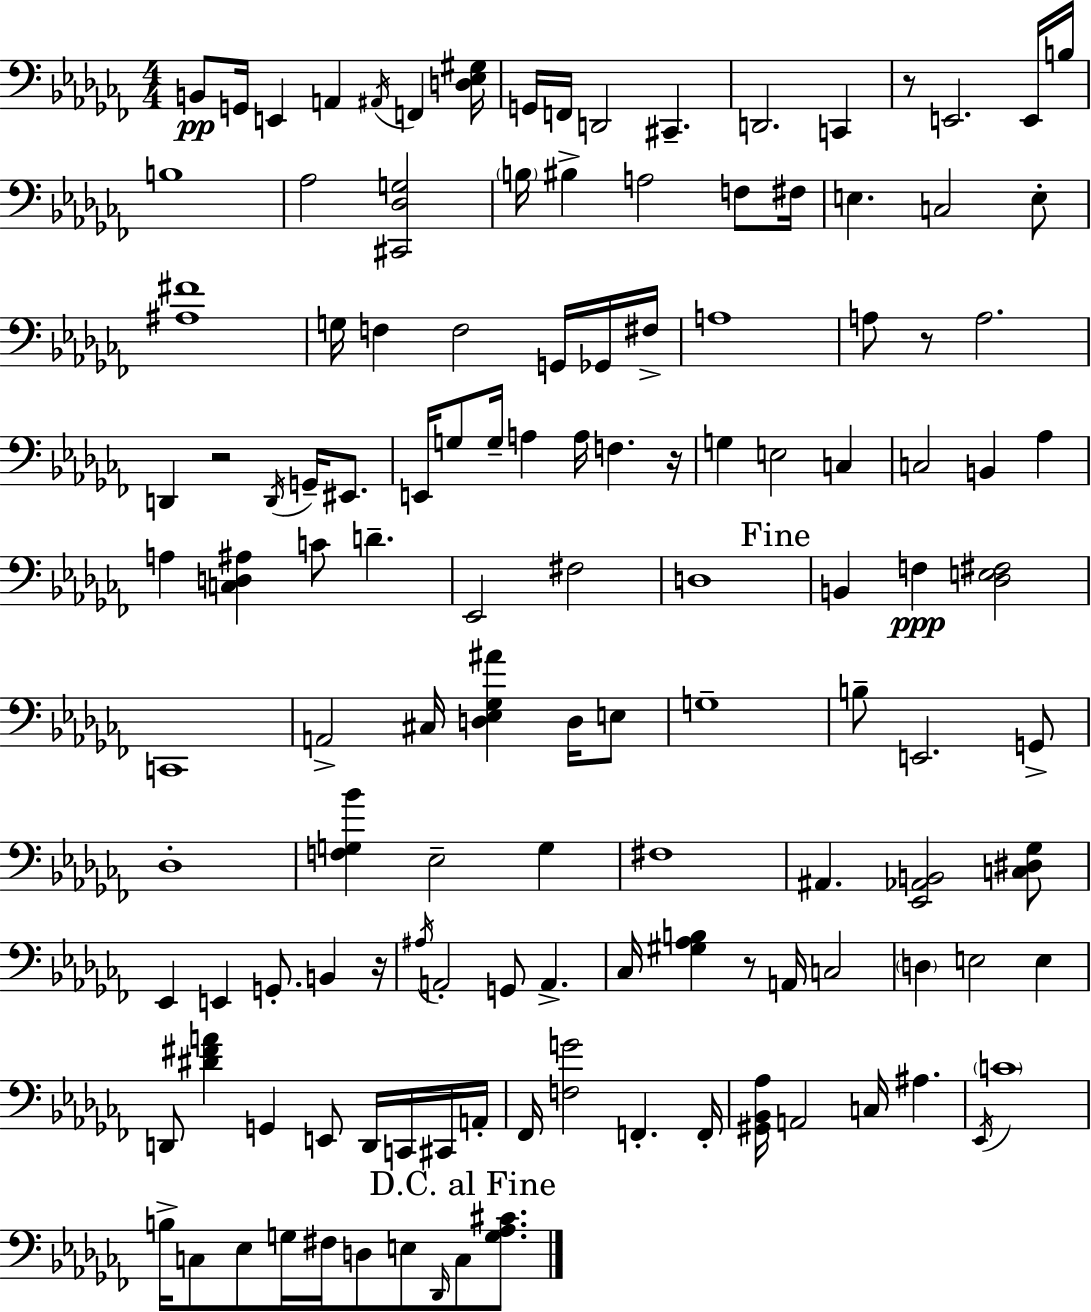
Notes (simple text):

B2/e G2/s E2/q A2/q {A#2/s} F2/q [D3,Eb3,G#3]/s G2/s F2/s D2/h C#2/q. D2/h. C2/q R/e E2/h. E2/s B3/s B3/w Ab3/h [C#2,Db3,G3]/h B3/s B#3/q A3/h F3/e F#3/s E3/q. C3/h E3/e [A#3,F#4]/w G3/s F3/q F3/h G2/s Gb2/s F#3/s A3/w A3/e R/e A3/h. D2/q R/h {D2/s} G2/s E#2/e. E2/s G3/e G3/s A3/q A3/s F3/q. R/s G3/q E3/h C3/q C3/h B2/q Ab3/q A3/q [C3,D3,A#3]/q C4/e D4/q. Eb2/h F#3/h D3/w B2/q F3/q [Db3,E3,F#3]/h C2/w A2/h C#3/s [D3,Eb3,Gb3,A#4]/q D3/s E3/e G3/w B3/e E2/h. G2/e Db3/w [F3,G3,Bb4]/q Eb3/h G3/q F#3/w A#2/q. [Eb2,Ab2,B2]/h [C3,D#3,Gb3]/e Eb2/q E2/q G2/e. B2/q R/s {A#3/s} A2/h G2/e A2/q. Cb3/s [G#3,Ab3,B3]/q R/e A2/s C3/h D3/q E3/h E3/q D2/e [D#4,F#4,A4]/q G2/q E2/e D2/s C2/s C#2/s A2/s Fb2/s [F3,G4]/h F2/q. F2/s [G#2,Bb2,Ab3]/s A2/h C3/s A#3/q. {Eb2/s} C4/w B3/s C3/e Eb3/e G3/s F#3/s D3/e E3/e {Db2/s} C3/e [G3,Ab3,C#4]/e.